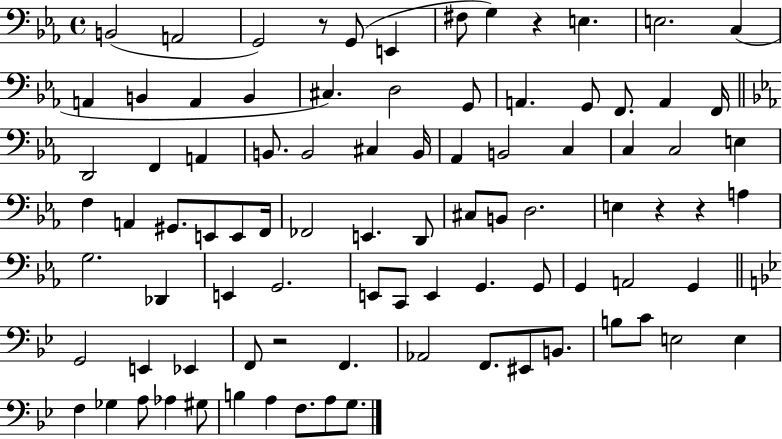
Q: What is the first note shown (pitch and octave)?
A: B2